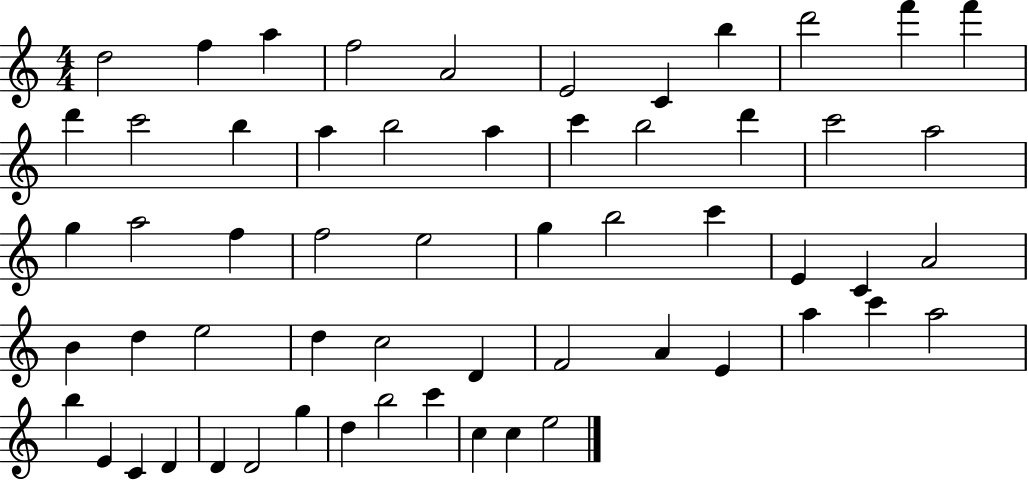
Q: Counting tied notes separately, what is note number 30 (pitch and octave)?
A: C6